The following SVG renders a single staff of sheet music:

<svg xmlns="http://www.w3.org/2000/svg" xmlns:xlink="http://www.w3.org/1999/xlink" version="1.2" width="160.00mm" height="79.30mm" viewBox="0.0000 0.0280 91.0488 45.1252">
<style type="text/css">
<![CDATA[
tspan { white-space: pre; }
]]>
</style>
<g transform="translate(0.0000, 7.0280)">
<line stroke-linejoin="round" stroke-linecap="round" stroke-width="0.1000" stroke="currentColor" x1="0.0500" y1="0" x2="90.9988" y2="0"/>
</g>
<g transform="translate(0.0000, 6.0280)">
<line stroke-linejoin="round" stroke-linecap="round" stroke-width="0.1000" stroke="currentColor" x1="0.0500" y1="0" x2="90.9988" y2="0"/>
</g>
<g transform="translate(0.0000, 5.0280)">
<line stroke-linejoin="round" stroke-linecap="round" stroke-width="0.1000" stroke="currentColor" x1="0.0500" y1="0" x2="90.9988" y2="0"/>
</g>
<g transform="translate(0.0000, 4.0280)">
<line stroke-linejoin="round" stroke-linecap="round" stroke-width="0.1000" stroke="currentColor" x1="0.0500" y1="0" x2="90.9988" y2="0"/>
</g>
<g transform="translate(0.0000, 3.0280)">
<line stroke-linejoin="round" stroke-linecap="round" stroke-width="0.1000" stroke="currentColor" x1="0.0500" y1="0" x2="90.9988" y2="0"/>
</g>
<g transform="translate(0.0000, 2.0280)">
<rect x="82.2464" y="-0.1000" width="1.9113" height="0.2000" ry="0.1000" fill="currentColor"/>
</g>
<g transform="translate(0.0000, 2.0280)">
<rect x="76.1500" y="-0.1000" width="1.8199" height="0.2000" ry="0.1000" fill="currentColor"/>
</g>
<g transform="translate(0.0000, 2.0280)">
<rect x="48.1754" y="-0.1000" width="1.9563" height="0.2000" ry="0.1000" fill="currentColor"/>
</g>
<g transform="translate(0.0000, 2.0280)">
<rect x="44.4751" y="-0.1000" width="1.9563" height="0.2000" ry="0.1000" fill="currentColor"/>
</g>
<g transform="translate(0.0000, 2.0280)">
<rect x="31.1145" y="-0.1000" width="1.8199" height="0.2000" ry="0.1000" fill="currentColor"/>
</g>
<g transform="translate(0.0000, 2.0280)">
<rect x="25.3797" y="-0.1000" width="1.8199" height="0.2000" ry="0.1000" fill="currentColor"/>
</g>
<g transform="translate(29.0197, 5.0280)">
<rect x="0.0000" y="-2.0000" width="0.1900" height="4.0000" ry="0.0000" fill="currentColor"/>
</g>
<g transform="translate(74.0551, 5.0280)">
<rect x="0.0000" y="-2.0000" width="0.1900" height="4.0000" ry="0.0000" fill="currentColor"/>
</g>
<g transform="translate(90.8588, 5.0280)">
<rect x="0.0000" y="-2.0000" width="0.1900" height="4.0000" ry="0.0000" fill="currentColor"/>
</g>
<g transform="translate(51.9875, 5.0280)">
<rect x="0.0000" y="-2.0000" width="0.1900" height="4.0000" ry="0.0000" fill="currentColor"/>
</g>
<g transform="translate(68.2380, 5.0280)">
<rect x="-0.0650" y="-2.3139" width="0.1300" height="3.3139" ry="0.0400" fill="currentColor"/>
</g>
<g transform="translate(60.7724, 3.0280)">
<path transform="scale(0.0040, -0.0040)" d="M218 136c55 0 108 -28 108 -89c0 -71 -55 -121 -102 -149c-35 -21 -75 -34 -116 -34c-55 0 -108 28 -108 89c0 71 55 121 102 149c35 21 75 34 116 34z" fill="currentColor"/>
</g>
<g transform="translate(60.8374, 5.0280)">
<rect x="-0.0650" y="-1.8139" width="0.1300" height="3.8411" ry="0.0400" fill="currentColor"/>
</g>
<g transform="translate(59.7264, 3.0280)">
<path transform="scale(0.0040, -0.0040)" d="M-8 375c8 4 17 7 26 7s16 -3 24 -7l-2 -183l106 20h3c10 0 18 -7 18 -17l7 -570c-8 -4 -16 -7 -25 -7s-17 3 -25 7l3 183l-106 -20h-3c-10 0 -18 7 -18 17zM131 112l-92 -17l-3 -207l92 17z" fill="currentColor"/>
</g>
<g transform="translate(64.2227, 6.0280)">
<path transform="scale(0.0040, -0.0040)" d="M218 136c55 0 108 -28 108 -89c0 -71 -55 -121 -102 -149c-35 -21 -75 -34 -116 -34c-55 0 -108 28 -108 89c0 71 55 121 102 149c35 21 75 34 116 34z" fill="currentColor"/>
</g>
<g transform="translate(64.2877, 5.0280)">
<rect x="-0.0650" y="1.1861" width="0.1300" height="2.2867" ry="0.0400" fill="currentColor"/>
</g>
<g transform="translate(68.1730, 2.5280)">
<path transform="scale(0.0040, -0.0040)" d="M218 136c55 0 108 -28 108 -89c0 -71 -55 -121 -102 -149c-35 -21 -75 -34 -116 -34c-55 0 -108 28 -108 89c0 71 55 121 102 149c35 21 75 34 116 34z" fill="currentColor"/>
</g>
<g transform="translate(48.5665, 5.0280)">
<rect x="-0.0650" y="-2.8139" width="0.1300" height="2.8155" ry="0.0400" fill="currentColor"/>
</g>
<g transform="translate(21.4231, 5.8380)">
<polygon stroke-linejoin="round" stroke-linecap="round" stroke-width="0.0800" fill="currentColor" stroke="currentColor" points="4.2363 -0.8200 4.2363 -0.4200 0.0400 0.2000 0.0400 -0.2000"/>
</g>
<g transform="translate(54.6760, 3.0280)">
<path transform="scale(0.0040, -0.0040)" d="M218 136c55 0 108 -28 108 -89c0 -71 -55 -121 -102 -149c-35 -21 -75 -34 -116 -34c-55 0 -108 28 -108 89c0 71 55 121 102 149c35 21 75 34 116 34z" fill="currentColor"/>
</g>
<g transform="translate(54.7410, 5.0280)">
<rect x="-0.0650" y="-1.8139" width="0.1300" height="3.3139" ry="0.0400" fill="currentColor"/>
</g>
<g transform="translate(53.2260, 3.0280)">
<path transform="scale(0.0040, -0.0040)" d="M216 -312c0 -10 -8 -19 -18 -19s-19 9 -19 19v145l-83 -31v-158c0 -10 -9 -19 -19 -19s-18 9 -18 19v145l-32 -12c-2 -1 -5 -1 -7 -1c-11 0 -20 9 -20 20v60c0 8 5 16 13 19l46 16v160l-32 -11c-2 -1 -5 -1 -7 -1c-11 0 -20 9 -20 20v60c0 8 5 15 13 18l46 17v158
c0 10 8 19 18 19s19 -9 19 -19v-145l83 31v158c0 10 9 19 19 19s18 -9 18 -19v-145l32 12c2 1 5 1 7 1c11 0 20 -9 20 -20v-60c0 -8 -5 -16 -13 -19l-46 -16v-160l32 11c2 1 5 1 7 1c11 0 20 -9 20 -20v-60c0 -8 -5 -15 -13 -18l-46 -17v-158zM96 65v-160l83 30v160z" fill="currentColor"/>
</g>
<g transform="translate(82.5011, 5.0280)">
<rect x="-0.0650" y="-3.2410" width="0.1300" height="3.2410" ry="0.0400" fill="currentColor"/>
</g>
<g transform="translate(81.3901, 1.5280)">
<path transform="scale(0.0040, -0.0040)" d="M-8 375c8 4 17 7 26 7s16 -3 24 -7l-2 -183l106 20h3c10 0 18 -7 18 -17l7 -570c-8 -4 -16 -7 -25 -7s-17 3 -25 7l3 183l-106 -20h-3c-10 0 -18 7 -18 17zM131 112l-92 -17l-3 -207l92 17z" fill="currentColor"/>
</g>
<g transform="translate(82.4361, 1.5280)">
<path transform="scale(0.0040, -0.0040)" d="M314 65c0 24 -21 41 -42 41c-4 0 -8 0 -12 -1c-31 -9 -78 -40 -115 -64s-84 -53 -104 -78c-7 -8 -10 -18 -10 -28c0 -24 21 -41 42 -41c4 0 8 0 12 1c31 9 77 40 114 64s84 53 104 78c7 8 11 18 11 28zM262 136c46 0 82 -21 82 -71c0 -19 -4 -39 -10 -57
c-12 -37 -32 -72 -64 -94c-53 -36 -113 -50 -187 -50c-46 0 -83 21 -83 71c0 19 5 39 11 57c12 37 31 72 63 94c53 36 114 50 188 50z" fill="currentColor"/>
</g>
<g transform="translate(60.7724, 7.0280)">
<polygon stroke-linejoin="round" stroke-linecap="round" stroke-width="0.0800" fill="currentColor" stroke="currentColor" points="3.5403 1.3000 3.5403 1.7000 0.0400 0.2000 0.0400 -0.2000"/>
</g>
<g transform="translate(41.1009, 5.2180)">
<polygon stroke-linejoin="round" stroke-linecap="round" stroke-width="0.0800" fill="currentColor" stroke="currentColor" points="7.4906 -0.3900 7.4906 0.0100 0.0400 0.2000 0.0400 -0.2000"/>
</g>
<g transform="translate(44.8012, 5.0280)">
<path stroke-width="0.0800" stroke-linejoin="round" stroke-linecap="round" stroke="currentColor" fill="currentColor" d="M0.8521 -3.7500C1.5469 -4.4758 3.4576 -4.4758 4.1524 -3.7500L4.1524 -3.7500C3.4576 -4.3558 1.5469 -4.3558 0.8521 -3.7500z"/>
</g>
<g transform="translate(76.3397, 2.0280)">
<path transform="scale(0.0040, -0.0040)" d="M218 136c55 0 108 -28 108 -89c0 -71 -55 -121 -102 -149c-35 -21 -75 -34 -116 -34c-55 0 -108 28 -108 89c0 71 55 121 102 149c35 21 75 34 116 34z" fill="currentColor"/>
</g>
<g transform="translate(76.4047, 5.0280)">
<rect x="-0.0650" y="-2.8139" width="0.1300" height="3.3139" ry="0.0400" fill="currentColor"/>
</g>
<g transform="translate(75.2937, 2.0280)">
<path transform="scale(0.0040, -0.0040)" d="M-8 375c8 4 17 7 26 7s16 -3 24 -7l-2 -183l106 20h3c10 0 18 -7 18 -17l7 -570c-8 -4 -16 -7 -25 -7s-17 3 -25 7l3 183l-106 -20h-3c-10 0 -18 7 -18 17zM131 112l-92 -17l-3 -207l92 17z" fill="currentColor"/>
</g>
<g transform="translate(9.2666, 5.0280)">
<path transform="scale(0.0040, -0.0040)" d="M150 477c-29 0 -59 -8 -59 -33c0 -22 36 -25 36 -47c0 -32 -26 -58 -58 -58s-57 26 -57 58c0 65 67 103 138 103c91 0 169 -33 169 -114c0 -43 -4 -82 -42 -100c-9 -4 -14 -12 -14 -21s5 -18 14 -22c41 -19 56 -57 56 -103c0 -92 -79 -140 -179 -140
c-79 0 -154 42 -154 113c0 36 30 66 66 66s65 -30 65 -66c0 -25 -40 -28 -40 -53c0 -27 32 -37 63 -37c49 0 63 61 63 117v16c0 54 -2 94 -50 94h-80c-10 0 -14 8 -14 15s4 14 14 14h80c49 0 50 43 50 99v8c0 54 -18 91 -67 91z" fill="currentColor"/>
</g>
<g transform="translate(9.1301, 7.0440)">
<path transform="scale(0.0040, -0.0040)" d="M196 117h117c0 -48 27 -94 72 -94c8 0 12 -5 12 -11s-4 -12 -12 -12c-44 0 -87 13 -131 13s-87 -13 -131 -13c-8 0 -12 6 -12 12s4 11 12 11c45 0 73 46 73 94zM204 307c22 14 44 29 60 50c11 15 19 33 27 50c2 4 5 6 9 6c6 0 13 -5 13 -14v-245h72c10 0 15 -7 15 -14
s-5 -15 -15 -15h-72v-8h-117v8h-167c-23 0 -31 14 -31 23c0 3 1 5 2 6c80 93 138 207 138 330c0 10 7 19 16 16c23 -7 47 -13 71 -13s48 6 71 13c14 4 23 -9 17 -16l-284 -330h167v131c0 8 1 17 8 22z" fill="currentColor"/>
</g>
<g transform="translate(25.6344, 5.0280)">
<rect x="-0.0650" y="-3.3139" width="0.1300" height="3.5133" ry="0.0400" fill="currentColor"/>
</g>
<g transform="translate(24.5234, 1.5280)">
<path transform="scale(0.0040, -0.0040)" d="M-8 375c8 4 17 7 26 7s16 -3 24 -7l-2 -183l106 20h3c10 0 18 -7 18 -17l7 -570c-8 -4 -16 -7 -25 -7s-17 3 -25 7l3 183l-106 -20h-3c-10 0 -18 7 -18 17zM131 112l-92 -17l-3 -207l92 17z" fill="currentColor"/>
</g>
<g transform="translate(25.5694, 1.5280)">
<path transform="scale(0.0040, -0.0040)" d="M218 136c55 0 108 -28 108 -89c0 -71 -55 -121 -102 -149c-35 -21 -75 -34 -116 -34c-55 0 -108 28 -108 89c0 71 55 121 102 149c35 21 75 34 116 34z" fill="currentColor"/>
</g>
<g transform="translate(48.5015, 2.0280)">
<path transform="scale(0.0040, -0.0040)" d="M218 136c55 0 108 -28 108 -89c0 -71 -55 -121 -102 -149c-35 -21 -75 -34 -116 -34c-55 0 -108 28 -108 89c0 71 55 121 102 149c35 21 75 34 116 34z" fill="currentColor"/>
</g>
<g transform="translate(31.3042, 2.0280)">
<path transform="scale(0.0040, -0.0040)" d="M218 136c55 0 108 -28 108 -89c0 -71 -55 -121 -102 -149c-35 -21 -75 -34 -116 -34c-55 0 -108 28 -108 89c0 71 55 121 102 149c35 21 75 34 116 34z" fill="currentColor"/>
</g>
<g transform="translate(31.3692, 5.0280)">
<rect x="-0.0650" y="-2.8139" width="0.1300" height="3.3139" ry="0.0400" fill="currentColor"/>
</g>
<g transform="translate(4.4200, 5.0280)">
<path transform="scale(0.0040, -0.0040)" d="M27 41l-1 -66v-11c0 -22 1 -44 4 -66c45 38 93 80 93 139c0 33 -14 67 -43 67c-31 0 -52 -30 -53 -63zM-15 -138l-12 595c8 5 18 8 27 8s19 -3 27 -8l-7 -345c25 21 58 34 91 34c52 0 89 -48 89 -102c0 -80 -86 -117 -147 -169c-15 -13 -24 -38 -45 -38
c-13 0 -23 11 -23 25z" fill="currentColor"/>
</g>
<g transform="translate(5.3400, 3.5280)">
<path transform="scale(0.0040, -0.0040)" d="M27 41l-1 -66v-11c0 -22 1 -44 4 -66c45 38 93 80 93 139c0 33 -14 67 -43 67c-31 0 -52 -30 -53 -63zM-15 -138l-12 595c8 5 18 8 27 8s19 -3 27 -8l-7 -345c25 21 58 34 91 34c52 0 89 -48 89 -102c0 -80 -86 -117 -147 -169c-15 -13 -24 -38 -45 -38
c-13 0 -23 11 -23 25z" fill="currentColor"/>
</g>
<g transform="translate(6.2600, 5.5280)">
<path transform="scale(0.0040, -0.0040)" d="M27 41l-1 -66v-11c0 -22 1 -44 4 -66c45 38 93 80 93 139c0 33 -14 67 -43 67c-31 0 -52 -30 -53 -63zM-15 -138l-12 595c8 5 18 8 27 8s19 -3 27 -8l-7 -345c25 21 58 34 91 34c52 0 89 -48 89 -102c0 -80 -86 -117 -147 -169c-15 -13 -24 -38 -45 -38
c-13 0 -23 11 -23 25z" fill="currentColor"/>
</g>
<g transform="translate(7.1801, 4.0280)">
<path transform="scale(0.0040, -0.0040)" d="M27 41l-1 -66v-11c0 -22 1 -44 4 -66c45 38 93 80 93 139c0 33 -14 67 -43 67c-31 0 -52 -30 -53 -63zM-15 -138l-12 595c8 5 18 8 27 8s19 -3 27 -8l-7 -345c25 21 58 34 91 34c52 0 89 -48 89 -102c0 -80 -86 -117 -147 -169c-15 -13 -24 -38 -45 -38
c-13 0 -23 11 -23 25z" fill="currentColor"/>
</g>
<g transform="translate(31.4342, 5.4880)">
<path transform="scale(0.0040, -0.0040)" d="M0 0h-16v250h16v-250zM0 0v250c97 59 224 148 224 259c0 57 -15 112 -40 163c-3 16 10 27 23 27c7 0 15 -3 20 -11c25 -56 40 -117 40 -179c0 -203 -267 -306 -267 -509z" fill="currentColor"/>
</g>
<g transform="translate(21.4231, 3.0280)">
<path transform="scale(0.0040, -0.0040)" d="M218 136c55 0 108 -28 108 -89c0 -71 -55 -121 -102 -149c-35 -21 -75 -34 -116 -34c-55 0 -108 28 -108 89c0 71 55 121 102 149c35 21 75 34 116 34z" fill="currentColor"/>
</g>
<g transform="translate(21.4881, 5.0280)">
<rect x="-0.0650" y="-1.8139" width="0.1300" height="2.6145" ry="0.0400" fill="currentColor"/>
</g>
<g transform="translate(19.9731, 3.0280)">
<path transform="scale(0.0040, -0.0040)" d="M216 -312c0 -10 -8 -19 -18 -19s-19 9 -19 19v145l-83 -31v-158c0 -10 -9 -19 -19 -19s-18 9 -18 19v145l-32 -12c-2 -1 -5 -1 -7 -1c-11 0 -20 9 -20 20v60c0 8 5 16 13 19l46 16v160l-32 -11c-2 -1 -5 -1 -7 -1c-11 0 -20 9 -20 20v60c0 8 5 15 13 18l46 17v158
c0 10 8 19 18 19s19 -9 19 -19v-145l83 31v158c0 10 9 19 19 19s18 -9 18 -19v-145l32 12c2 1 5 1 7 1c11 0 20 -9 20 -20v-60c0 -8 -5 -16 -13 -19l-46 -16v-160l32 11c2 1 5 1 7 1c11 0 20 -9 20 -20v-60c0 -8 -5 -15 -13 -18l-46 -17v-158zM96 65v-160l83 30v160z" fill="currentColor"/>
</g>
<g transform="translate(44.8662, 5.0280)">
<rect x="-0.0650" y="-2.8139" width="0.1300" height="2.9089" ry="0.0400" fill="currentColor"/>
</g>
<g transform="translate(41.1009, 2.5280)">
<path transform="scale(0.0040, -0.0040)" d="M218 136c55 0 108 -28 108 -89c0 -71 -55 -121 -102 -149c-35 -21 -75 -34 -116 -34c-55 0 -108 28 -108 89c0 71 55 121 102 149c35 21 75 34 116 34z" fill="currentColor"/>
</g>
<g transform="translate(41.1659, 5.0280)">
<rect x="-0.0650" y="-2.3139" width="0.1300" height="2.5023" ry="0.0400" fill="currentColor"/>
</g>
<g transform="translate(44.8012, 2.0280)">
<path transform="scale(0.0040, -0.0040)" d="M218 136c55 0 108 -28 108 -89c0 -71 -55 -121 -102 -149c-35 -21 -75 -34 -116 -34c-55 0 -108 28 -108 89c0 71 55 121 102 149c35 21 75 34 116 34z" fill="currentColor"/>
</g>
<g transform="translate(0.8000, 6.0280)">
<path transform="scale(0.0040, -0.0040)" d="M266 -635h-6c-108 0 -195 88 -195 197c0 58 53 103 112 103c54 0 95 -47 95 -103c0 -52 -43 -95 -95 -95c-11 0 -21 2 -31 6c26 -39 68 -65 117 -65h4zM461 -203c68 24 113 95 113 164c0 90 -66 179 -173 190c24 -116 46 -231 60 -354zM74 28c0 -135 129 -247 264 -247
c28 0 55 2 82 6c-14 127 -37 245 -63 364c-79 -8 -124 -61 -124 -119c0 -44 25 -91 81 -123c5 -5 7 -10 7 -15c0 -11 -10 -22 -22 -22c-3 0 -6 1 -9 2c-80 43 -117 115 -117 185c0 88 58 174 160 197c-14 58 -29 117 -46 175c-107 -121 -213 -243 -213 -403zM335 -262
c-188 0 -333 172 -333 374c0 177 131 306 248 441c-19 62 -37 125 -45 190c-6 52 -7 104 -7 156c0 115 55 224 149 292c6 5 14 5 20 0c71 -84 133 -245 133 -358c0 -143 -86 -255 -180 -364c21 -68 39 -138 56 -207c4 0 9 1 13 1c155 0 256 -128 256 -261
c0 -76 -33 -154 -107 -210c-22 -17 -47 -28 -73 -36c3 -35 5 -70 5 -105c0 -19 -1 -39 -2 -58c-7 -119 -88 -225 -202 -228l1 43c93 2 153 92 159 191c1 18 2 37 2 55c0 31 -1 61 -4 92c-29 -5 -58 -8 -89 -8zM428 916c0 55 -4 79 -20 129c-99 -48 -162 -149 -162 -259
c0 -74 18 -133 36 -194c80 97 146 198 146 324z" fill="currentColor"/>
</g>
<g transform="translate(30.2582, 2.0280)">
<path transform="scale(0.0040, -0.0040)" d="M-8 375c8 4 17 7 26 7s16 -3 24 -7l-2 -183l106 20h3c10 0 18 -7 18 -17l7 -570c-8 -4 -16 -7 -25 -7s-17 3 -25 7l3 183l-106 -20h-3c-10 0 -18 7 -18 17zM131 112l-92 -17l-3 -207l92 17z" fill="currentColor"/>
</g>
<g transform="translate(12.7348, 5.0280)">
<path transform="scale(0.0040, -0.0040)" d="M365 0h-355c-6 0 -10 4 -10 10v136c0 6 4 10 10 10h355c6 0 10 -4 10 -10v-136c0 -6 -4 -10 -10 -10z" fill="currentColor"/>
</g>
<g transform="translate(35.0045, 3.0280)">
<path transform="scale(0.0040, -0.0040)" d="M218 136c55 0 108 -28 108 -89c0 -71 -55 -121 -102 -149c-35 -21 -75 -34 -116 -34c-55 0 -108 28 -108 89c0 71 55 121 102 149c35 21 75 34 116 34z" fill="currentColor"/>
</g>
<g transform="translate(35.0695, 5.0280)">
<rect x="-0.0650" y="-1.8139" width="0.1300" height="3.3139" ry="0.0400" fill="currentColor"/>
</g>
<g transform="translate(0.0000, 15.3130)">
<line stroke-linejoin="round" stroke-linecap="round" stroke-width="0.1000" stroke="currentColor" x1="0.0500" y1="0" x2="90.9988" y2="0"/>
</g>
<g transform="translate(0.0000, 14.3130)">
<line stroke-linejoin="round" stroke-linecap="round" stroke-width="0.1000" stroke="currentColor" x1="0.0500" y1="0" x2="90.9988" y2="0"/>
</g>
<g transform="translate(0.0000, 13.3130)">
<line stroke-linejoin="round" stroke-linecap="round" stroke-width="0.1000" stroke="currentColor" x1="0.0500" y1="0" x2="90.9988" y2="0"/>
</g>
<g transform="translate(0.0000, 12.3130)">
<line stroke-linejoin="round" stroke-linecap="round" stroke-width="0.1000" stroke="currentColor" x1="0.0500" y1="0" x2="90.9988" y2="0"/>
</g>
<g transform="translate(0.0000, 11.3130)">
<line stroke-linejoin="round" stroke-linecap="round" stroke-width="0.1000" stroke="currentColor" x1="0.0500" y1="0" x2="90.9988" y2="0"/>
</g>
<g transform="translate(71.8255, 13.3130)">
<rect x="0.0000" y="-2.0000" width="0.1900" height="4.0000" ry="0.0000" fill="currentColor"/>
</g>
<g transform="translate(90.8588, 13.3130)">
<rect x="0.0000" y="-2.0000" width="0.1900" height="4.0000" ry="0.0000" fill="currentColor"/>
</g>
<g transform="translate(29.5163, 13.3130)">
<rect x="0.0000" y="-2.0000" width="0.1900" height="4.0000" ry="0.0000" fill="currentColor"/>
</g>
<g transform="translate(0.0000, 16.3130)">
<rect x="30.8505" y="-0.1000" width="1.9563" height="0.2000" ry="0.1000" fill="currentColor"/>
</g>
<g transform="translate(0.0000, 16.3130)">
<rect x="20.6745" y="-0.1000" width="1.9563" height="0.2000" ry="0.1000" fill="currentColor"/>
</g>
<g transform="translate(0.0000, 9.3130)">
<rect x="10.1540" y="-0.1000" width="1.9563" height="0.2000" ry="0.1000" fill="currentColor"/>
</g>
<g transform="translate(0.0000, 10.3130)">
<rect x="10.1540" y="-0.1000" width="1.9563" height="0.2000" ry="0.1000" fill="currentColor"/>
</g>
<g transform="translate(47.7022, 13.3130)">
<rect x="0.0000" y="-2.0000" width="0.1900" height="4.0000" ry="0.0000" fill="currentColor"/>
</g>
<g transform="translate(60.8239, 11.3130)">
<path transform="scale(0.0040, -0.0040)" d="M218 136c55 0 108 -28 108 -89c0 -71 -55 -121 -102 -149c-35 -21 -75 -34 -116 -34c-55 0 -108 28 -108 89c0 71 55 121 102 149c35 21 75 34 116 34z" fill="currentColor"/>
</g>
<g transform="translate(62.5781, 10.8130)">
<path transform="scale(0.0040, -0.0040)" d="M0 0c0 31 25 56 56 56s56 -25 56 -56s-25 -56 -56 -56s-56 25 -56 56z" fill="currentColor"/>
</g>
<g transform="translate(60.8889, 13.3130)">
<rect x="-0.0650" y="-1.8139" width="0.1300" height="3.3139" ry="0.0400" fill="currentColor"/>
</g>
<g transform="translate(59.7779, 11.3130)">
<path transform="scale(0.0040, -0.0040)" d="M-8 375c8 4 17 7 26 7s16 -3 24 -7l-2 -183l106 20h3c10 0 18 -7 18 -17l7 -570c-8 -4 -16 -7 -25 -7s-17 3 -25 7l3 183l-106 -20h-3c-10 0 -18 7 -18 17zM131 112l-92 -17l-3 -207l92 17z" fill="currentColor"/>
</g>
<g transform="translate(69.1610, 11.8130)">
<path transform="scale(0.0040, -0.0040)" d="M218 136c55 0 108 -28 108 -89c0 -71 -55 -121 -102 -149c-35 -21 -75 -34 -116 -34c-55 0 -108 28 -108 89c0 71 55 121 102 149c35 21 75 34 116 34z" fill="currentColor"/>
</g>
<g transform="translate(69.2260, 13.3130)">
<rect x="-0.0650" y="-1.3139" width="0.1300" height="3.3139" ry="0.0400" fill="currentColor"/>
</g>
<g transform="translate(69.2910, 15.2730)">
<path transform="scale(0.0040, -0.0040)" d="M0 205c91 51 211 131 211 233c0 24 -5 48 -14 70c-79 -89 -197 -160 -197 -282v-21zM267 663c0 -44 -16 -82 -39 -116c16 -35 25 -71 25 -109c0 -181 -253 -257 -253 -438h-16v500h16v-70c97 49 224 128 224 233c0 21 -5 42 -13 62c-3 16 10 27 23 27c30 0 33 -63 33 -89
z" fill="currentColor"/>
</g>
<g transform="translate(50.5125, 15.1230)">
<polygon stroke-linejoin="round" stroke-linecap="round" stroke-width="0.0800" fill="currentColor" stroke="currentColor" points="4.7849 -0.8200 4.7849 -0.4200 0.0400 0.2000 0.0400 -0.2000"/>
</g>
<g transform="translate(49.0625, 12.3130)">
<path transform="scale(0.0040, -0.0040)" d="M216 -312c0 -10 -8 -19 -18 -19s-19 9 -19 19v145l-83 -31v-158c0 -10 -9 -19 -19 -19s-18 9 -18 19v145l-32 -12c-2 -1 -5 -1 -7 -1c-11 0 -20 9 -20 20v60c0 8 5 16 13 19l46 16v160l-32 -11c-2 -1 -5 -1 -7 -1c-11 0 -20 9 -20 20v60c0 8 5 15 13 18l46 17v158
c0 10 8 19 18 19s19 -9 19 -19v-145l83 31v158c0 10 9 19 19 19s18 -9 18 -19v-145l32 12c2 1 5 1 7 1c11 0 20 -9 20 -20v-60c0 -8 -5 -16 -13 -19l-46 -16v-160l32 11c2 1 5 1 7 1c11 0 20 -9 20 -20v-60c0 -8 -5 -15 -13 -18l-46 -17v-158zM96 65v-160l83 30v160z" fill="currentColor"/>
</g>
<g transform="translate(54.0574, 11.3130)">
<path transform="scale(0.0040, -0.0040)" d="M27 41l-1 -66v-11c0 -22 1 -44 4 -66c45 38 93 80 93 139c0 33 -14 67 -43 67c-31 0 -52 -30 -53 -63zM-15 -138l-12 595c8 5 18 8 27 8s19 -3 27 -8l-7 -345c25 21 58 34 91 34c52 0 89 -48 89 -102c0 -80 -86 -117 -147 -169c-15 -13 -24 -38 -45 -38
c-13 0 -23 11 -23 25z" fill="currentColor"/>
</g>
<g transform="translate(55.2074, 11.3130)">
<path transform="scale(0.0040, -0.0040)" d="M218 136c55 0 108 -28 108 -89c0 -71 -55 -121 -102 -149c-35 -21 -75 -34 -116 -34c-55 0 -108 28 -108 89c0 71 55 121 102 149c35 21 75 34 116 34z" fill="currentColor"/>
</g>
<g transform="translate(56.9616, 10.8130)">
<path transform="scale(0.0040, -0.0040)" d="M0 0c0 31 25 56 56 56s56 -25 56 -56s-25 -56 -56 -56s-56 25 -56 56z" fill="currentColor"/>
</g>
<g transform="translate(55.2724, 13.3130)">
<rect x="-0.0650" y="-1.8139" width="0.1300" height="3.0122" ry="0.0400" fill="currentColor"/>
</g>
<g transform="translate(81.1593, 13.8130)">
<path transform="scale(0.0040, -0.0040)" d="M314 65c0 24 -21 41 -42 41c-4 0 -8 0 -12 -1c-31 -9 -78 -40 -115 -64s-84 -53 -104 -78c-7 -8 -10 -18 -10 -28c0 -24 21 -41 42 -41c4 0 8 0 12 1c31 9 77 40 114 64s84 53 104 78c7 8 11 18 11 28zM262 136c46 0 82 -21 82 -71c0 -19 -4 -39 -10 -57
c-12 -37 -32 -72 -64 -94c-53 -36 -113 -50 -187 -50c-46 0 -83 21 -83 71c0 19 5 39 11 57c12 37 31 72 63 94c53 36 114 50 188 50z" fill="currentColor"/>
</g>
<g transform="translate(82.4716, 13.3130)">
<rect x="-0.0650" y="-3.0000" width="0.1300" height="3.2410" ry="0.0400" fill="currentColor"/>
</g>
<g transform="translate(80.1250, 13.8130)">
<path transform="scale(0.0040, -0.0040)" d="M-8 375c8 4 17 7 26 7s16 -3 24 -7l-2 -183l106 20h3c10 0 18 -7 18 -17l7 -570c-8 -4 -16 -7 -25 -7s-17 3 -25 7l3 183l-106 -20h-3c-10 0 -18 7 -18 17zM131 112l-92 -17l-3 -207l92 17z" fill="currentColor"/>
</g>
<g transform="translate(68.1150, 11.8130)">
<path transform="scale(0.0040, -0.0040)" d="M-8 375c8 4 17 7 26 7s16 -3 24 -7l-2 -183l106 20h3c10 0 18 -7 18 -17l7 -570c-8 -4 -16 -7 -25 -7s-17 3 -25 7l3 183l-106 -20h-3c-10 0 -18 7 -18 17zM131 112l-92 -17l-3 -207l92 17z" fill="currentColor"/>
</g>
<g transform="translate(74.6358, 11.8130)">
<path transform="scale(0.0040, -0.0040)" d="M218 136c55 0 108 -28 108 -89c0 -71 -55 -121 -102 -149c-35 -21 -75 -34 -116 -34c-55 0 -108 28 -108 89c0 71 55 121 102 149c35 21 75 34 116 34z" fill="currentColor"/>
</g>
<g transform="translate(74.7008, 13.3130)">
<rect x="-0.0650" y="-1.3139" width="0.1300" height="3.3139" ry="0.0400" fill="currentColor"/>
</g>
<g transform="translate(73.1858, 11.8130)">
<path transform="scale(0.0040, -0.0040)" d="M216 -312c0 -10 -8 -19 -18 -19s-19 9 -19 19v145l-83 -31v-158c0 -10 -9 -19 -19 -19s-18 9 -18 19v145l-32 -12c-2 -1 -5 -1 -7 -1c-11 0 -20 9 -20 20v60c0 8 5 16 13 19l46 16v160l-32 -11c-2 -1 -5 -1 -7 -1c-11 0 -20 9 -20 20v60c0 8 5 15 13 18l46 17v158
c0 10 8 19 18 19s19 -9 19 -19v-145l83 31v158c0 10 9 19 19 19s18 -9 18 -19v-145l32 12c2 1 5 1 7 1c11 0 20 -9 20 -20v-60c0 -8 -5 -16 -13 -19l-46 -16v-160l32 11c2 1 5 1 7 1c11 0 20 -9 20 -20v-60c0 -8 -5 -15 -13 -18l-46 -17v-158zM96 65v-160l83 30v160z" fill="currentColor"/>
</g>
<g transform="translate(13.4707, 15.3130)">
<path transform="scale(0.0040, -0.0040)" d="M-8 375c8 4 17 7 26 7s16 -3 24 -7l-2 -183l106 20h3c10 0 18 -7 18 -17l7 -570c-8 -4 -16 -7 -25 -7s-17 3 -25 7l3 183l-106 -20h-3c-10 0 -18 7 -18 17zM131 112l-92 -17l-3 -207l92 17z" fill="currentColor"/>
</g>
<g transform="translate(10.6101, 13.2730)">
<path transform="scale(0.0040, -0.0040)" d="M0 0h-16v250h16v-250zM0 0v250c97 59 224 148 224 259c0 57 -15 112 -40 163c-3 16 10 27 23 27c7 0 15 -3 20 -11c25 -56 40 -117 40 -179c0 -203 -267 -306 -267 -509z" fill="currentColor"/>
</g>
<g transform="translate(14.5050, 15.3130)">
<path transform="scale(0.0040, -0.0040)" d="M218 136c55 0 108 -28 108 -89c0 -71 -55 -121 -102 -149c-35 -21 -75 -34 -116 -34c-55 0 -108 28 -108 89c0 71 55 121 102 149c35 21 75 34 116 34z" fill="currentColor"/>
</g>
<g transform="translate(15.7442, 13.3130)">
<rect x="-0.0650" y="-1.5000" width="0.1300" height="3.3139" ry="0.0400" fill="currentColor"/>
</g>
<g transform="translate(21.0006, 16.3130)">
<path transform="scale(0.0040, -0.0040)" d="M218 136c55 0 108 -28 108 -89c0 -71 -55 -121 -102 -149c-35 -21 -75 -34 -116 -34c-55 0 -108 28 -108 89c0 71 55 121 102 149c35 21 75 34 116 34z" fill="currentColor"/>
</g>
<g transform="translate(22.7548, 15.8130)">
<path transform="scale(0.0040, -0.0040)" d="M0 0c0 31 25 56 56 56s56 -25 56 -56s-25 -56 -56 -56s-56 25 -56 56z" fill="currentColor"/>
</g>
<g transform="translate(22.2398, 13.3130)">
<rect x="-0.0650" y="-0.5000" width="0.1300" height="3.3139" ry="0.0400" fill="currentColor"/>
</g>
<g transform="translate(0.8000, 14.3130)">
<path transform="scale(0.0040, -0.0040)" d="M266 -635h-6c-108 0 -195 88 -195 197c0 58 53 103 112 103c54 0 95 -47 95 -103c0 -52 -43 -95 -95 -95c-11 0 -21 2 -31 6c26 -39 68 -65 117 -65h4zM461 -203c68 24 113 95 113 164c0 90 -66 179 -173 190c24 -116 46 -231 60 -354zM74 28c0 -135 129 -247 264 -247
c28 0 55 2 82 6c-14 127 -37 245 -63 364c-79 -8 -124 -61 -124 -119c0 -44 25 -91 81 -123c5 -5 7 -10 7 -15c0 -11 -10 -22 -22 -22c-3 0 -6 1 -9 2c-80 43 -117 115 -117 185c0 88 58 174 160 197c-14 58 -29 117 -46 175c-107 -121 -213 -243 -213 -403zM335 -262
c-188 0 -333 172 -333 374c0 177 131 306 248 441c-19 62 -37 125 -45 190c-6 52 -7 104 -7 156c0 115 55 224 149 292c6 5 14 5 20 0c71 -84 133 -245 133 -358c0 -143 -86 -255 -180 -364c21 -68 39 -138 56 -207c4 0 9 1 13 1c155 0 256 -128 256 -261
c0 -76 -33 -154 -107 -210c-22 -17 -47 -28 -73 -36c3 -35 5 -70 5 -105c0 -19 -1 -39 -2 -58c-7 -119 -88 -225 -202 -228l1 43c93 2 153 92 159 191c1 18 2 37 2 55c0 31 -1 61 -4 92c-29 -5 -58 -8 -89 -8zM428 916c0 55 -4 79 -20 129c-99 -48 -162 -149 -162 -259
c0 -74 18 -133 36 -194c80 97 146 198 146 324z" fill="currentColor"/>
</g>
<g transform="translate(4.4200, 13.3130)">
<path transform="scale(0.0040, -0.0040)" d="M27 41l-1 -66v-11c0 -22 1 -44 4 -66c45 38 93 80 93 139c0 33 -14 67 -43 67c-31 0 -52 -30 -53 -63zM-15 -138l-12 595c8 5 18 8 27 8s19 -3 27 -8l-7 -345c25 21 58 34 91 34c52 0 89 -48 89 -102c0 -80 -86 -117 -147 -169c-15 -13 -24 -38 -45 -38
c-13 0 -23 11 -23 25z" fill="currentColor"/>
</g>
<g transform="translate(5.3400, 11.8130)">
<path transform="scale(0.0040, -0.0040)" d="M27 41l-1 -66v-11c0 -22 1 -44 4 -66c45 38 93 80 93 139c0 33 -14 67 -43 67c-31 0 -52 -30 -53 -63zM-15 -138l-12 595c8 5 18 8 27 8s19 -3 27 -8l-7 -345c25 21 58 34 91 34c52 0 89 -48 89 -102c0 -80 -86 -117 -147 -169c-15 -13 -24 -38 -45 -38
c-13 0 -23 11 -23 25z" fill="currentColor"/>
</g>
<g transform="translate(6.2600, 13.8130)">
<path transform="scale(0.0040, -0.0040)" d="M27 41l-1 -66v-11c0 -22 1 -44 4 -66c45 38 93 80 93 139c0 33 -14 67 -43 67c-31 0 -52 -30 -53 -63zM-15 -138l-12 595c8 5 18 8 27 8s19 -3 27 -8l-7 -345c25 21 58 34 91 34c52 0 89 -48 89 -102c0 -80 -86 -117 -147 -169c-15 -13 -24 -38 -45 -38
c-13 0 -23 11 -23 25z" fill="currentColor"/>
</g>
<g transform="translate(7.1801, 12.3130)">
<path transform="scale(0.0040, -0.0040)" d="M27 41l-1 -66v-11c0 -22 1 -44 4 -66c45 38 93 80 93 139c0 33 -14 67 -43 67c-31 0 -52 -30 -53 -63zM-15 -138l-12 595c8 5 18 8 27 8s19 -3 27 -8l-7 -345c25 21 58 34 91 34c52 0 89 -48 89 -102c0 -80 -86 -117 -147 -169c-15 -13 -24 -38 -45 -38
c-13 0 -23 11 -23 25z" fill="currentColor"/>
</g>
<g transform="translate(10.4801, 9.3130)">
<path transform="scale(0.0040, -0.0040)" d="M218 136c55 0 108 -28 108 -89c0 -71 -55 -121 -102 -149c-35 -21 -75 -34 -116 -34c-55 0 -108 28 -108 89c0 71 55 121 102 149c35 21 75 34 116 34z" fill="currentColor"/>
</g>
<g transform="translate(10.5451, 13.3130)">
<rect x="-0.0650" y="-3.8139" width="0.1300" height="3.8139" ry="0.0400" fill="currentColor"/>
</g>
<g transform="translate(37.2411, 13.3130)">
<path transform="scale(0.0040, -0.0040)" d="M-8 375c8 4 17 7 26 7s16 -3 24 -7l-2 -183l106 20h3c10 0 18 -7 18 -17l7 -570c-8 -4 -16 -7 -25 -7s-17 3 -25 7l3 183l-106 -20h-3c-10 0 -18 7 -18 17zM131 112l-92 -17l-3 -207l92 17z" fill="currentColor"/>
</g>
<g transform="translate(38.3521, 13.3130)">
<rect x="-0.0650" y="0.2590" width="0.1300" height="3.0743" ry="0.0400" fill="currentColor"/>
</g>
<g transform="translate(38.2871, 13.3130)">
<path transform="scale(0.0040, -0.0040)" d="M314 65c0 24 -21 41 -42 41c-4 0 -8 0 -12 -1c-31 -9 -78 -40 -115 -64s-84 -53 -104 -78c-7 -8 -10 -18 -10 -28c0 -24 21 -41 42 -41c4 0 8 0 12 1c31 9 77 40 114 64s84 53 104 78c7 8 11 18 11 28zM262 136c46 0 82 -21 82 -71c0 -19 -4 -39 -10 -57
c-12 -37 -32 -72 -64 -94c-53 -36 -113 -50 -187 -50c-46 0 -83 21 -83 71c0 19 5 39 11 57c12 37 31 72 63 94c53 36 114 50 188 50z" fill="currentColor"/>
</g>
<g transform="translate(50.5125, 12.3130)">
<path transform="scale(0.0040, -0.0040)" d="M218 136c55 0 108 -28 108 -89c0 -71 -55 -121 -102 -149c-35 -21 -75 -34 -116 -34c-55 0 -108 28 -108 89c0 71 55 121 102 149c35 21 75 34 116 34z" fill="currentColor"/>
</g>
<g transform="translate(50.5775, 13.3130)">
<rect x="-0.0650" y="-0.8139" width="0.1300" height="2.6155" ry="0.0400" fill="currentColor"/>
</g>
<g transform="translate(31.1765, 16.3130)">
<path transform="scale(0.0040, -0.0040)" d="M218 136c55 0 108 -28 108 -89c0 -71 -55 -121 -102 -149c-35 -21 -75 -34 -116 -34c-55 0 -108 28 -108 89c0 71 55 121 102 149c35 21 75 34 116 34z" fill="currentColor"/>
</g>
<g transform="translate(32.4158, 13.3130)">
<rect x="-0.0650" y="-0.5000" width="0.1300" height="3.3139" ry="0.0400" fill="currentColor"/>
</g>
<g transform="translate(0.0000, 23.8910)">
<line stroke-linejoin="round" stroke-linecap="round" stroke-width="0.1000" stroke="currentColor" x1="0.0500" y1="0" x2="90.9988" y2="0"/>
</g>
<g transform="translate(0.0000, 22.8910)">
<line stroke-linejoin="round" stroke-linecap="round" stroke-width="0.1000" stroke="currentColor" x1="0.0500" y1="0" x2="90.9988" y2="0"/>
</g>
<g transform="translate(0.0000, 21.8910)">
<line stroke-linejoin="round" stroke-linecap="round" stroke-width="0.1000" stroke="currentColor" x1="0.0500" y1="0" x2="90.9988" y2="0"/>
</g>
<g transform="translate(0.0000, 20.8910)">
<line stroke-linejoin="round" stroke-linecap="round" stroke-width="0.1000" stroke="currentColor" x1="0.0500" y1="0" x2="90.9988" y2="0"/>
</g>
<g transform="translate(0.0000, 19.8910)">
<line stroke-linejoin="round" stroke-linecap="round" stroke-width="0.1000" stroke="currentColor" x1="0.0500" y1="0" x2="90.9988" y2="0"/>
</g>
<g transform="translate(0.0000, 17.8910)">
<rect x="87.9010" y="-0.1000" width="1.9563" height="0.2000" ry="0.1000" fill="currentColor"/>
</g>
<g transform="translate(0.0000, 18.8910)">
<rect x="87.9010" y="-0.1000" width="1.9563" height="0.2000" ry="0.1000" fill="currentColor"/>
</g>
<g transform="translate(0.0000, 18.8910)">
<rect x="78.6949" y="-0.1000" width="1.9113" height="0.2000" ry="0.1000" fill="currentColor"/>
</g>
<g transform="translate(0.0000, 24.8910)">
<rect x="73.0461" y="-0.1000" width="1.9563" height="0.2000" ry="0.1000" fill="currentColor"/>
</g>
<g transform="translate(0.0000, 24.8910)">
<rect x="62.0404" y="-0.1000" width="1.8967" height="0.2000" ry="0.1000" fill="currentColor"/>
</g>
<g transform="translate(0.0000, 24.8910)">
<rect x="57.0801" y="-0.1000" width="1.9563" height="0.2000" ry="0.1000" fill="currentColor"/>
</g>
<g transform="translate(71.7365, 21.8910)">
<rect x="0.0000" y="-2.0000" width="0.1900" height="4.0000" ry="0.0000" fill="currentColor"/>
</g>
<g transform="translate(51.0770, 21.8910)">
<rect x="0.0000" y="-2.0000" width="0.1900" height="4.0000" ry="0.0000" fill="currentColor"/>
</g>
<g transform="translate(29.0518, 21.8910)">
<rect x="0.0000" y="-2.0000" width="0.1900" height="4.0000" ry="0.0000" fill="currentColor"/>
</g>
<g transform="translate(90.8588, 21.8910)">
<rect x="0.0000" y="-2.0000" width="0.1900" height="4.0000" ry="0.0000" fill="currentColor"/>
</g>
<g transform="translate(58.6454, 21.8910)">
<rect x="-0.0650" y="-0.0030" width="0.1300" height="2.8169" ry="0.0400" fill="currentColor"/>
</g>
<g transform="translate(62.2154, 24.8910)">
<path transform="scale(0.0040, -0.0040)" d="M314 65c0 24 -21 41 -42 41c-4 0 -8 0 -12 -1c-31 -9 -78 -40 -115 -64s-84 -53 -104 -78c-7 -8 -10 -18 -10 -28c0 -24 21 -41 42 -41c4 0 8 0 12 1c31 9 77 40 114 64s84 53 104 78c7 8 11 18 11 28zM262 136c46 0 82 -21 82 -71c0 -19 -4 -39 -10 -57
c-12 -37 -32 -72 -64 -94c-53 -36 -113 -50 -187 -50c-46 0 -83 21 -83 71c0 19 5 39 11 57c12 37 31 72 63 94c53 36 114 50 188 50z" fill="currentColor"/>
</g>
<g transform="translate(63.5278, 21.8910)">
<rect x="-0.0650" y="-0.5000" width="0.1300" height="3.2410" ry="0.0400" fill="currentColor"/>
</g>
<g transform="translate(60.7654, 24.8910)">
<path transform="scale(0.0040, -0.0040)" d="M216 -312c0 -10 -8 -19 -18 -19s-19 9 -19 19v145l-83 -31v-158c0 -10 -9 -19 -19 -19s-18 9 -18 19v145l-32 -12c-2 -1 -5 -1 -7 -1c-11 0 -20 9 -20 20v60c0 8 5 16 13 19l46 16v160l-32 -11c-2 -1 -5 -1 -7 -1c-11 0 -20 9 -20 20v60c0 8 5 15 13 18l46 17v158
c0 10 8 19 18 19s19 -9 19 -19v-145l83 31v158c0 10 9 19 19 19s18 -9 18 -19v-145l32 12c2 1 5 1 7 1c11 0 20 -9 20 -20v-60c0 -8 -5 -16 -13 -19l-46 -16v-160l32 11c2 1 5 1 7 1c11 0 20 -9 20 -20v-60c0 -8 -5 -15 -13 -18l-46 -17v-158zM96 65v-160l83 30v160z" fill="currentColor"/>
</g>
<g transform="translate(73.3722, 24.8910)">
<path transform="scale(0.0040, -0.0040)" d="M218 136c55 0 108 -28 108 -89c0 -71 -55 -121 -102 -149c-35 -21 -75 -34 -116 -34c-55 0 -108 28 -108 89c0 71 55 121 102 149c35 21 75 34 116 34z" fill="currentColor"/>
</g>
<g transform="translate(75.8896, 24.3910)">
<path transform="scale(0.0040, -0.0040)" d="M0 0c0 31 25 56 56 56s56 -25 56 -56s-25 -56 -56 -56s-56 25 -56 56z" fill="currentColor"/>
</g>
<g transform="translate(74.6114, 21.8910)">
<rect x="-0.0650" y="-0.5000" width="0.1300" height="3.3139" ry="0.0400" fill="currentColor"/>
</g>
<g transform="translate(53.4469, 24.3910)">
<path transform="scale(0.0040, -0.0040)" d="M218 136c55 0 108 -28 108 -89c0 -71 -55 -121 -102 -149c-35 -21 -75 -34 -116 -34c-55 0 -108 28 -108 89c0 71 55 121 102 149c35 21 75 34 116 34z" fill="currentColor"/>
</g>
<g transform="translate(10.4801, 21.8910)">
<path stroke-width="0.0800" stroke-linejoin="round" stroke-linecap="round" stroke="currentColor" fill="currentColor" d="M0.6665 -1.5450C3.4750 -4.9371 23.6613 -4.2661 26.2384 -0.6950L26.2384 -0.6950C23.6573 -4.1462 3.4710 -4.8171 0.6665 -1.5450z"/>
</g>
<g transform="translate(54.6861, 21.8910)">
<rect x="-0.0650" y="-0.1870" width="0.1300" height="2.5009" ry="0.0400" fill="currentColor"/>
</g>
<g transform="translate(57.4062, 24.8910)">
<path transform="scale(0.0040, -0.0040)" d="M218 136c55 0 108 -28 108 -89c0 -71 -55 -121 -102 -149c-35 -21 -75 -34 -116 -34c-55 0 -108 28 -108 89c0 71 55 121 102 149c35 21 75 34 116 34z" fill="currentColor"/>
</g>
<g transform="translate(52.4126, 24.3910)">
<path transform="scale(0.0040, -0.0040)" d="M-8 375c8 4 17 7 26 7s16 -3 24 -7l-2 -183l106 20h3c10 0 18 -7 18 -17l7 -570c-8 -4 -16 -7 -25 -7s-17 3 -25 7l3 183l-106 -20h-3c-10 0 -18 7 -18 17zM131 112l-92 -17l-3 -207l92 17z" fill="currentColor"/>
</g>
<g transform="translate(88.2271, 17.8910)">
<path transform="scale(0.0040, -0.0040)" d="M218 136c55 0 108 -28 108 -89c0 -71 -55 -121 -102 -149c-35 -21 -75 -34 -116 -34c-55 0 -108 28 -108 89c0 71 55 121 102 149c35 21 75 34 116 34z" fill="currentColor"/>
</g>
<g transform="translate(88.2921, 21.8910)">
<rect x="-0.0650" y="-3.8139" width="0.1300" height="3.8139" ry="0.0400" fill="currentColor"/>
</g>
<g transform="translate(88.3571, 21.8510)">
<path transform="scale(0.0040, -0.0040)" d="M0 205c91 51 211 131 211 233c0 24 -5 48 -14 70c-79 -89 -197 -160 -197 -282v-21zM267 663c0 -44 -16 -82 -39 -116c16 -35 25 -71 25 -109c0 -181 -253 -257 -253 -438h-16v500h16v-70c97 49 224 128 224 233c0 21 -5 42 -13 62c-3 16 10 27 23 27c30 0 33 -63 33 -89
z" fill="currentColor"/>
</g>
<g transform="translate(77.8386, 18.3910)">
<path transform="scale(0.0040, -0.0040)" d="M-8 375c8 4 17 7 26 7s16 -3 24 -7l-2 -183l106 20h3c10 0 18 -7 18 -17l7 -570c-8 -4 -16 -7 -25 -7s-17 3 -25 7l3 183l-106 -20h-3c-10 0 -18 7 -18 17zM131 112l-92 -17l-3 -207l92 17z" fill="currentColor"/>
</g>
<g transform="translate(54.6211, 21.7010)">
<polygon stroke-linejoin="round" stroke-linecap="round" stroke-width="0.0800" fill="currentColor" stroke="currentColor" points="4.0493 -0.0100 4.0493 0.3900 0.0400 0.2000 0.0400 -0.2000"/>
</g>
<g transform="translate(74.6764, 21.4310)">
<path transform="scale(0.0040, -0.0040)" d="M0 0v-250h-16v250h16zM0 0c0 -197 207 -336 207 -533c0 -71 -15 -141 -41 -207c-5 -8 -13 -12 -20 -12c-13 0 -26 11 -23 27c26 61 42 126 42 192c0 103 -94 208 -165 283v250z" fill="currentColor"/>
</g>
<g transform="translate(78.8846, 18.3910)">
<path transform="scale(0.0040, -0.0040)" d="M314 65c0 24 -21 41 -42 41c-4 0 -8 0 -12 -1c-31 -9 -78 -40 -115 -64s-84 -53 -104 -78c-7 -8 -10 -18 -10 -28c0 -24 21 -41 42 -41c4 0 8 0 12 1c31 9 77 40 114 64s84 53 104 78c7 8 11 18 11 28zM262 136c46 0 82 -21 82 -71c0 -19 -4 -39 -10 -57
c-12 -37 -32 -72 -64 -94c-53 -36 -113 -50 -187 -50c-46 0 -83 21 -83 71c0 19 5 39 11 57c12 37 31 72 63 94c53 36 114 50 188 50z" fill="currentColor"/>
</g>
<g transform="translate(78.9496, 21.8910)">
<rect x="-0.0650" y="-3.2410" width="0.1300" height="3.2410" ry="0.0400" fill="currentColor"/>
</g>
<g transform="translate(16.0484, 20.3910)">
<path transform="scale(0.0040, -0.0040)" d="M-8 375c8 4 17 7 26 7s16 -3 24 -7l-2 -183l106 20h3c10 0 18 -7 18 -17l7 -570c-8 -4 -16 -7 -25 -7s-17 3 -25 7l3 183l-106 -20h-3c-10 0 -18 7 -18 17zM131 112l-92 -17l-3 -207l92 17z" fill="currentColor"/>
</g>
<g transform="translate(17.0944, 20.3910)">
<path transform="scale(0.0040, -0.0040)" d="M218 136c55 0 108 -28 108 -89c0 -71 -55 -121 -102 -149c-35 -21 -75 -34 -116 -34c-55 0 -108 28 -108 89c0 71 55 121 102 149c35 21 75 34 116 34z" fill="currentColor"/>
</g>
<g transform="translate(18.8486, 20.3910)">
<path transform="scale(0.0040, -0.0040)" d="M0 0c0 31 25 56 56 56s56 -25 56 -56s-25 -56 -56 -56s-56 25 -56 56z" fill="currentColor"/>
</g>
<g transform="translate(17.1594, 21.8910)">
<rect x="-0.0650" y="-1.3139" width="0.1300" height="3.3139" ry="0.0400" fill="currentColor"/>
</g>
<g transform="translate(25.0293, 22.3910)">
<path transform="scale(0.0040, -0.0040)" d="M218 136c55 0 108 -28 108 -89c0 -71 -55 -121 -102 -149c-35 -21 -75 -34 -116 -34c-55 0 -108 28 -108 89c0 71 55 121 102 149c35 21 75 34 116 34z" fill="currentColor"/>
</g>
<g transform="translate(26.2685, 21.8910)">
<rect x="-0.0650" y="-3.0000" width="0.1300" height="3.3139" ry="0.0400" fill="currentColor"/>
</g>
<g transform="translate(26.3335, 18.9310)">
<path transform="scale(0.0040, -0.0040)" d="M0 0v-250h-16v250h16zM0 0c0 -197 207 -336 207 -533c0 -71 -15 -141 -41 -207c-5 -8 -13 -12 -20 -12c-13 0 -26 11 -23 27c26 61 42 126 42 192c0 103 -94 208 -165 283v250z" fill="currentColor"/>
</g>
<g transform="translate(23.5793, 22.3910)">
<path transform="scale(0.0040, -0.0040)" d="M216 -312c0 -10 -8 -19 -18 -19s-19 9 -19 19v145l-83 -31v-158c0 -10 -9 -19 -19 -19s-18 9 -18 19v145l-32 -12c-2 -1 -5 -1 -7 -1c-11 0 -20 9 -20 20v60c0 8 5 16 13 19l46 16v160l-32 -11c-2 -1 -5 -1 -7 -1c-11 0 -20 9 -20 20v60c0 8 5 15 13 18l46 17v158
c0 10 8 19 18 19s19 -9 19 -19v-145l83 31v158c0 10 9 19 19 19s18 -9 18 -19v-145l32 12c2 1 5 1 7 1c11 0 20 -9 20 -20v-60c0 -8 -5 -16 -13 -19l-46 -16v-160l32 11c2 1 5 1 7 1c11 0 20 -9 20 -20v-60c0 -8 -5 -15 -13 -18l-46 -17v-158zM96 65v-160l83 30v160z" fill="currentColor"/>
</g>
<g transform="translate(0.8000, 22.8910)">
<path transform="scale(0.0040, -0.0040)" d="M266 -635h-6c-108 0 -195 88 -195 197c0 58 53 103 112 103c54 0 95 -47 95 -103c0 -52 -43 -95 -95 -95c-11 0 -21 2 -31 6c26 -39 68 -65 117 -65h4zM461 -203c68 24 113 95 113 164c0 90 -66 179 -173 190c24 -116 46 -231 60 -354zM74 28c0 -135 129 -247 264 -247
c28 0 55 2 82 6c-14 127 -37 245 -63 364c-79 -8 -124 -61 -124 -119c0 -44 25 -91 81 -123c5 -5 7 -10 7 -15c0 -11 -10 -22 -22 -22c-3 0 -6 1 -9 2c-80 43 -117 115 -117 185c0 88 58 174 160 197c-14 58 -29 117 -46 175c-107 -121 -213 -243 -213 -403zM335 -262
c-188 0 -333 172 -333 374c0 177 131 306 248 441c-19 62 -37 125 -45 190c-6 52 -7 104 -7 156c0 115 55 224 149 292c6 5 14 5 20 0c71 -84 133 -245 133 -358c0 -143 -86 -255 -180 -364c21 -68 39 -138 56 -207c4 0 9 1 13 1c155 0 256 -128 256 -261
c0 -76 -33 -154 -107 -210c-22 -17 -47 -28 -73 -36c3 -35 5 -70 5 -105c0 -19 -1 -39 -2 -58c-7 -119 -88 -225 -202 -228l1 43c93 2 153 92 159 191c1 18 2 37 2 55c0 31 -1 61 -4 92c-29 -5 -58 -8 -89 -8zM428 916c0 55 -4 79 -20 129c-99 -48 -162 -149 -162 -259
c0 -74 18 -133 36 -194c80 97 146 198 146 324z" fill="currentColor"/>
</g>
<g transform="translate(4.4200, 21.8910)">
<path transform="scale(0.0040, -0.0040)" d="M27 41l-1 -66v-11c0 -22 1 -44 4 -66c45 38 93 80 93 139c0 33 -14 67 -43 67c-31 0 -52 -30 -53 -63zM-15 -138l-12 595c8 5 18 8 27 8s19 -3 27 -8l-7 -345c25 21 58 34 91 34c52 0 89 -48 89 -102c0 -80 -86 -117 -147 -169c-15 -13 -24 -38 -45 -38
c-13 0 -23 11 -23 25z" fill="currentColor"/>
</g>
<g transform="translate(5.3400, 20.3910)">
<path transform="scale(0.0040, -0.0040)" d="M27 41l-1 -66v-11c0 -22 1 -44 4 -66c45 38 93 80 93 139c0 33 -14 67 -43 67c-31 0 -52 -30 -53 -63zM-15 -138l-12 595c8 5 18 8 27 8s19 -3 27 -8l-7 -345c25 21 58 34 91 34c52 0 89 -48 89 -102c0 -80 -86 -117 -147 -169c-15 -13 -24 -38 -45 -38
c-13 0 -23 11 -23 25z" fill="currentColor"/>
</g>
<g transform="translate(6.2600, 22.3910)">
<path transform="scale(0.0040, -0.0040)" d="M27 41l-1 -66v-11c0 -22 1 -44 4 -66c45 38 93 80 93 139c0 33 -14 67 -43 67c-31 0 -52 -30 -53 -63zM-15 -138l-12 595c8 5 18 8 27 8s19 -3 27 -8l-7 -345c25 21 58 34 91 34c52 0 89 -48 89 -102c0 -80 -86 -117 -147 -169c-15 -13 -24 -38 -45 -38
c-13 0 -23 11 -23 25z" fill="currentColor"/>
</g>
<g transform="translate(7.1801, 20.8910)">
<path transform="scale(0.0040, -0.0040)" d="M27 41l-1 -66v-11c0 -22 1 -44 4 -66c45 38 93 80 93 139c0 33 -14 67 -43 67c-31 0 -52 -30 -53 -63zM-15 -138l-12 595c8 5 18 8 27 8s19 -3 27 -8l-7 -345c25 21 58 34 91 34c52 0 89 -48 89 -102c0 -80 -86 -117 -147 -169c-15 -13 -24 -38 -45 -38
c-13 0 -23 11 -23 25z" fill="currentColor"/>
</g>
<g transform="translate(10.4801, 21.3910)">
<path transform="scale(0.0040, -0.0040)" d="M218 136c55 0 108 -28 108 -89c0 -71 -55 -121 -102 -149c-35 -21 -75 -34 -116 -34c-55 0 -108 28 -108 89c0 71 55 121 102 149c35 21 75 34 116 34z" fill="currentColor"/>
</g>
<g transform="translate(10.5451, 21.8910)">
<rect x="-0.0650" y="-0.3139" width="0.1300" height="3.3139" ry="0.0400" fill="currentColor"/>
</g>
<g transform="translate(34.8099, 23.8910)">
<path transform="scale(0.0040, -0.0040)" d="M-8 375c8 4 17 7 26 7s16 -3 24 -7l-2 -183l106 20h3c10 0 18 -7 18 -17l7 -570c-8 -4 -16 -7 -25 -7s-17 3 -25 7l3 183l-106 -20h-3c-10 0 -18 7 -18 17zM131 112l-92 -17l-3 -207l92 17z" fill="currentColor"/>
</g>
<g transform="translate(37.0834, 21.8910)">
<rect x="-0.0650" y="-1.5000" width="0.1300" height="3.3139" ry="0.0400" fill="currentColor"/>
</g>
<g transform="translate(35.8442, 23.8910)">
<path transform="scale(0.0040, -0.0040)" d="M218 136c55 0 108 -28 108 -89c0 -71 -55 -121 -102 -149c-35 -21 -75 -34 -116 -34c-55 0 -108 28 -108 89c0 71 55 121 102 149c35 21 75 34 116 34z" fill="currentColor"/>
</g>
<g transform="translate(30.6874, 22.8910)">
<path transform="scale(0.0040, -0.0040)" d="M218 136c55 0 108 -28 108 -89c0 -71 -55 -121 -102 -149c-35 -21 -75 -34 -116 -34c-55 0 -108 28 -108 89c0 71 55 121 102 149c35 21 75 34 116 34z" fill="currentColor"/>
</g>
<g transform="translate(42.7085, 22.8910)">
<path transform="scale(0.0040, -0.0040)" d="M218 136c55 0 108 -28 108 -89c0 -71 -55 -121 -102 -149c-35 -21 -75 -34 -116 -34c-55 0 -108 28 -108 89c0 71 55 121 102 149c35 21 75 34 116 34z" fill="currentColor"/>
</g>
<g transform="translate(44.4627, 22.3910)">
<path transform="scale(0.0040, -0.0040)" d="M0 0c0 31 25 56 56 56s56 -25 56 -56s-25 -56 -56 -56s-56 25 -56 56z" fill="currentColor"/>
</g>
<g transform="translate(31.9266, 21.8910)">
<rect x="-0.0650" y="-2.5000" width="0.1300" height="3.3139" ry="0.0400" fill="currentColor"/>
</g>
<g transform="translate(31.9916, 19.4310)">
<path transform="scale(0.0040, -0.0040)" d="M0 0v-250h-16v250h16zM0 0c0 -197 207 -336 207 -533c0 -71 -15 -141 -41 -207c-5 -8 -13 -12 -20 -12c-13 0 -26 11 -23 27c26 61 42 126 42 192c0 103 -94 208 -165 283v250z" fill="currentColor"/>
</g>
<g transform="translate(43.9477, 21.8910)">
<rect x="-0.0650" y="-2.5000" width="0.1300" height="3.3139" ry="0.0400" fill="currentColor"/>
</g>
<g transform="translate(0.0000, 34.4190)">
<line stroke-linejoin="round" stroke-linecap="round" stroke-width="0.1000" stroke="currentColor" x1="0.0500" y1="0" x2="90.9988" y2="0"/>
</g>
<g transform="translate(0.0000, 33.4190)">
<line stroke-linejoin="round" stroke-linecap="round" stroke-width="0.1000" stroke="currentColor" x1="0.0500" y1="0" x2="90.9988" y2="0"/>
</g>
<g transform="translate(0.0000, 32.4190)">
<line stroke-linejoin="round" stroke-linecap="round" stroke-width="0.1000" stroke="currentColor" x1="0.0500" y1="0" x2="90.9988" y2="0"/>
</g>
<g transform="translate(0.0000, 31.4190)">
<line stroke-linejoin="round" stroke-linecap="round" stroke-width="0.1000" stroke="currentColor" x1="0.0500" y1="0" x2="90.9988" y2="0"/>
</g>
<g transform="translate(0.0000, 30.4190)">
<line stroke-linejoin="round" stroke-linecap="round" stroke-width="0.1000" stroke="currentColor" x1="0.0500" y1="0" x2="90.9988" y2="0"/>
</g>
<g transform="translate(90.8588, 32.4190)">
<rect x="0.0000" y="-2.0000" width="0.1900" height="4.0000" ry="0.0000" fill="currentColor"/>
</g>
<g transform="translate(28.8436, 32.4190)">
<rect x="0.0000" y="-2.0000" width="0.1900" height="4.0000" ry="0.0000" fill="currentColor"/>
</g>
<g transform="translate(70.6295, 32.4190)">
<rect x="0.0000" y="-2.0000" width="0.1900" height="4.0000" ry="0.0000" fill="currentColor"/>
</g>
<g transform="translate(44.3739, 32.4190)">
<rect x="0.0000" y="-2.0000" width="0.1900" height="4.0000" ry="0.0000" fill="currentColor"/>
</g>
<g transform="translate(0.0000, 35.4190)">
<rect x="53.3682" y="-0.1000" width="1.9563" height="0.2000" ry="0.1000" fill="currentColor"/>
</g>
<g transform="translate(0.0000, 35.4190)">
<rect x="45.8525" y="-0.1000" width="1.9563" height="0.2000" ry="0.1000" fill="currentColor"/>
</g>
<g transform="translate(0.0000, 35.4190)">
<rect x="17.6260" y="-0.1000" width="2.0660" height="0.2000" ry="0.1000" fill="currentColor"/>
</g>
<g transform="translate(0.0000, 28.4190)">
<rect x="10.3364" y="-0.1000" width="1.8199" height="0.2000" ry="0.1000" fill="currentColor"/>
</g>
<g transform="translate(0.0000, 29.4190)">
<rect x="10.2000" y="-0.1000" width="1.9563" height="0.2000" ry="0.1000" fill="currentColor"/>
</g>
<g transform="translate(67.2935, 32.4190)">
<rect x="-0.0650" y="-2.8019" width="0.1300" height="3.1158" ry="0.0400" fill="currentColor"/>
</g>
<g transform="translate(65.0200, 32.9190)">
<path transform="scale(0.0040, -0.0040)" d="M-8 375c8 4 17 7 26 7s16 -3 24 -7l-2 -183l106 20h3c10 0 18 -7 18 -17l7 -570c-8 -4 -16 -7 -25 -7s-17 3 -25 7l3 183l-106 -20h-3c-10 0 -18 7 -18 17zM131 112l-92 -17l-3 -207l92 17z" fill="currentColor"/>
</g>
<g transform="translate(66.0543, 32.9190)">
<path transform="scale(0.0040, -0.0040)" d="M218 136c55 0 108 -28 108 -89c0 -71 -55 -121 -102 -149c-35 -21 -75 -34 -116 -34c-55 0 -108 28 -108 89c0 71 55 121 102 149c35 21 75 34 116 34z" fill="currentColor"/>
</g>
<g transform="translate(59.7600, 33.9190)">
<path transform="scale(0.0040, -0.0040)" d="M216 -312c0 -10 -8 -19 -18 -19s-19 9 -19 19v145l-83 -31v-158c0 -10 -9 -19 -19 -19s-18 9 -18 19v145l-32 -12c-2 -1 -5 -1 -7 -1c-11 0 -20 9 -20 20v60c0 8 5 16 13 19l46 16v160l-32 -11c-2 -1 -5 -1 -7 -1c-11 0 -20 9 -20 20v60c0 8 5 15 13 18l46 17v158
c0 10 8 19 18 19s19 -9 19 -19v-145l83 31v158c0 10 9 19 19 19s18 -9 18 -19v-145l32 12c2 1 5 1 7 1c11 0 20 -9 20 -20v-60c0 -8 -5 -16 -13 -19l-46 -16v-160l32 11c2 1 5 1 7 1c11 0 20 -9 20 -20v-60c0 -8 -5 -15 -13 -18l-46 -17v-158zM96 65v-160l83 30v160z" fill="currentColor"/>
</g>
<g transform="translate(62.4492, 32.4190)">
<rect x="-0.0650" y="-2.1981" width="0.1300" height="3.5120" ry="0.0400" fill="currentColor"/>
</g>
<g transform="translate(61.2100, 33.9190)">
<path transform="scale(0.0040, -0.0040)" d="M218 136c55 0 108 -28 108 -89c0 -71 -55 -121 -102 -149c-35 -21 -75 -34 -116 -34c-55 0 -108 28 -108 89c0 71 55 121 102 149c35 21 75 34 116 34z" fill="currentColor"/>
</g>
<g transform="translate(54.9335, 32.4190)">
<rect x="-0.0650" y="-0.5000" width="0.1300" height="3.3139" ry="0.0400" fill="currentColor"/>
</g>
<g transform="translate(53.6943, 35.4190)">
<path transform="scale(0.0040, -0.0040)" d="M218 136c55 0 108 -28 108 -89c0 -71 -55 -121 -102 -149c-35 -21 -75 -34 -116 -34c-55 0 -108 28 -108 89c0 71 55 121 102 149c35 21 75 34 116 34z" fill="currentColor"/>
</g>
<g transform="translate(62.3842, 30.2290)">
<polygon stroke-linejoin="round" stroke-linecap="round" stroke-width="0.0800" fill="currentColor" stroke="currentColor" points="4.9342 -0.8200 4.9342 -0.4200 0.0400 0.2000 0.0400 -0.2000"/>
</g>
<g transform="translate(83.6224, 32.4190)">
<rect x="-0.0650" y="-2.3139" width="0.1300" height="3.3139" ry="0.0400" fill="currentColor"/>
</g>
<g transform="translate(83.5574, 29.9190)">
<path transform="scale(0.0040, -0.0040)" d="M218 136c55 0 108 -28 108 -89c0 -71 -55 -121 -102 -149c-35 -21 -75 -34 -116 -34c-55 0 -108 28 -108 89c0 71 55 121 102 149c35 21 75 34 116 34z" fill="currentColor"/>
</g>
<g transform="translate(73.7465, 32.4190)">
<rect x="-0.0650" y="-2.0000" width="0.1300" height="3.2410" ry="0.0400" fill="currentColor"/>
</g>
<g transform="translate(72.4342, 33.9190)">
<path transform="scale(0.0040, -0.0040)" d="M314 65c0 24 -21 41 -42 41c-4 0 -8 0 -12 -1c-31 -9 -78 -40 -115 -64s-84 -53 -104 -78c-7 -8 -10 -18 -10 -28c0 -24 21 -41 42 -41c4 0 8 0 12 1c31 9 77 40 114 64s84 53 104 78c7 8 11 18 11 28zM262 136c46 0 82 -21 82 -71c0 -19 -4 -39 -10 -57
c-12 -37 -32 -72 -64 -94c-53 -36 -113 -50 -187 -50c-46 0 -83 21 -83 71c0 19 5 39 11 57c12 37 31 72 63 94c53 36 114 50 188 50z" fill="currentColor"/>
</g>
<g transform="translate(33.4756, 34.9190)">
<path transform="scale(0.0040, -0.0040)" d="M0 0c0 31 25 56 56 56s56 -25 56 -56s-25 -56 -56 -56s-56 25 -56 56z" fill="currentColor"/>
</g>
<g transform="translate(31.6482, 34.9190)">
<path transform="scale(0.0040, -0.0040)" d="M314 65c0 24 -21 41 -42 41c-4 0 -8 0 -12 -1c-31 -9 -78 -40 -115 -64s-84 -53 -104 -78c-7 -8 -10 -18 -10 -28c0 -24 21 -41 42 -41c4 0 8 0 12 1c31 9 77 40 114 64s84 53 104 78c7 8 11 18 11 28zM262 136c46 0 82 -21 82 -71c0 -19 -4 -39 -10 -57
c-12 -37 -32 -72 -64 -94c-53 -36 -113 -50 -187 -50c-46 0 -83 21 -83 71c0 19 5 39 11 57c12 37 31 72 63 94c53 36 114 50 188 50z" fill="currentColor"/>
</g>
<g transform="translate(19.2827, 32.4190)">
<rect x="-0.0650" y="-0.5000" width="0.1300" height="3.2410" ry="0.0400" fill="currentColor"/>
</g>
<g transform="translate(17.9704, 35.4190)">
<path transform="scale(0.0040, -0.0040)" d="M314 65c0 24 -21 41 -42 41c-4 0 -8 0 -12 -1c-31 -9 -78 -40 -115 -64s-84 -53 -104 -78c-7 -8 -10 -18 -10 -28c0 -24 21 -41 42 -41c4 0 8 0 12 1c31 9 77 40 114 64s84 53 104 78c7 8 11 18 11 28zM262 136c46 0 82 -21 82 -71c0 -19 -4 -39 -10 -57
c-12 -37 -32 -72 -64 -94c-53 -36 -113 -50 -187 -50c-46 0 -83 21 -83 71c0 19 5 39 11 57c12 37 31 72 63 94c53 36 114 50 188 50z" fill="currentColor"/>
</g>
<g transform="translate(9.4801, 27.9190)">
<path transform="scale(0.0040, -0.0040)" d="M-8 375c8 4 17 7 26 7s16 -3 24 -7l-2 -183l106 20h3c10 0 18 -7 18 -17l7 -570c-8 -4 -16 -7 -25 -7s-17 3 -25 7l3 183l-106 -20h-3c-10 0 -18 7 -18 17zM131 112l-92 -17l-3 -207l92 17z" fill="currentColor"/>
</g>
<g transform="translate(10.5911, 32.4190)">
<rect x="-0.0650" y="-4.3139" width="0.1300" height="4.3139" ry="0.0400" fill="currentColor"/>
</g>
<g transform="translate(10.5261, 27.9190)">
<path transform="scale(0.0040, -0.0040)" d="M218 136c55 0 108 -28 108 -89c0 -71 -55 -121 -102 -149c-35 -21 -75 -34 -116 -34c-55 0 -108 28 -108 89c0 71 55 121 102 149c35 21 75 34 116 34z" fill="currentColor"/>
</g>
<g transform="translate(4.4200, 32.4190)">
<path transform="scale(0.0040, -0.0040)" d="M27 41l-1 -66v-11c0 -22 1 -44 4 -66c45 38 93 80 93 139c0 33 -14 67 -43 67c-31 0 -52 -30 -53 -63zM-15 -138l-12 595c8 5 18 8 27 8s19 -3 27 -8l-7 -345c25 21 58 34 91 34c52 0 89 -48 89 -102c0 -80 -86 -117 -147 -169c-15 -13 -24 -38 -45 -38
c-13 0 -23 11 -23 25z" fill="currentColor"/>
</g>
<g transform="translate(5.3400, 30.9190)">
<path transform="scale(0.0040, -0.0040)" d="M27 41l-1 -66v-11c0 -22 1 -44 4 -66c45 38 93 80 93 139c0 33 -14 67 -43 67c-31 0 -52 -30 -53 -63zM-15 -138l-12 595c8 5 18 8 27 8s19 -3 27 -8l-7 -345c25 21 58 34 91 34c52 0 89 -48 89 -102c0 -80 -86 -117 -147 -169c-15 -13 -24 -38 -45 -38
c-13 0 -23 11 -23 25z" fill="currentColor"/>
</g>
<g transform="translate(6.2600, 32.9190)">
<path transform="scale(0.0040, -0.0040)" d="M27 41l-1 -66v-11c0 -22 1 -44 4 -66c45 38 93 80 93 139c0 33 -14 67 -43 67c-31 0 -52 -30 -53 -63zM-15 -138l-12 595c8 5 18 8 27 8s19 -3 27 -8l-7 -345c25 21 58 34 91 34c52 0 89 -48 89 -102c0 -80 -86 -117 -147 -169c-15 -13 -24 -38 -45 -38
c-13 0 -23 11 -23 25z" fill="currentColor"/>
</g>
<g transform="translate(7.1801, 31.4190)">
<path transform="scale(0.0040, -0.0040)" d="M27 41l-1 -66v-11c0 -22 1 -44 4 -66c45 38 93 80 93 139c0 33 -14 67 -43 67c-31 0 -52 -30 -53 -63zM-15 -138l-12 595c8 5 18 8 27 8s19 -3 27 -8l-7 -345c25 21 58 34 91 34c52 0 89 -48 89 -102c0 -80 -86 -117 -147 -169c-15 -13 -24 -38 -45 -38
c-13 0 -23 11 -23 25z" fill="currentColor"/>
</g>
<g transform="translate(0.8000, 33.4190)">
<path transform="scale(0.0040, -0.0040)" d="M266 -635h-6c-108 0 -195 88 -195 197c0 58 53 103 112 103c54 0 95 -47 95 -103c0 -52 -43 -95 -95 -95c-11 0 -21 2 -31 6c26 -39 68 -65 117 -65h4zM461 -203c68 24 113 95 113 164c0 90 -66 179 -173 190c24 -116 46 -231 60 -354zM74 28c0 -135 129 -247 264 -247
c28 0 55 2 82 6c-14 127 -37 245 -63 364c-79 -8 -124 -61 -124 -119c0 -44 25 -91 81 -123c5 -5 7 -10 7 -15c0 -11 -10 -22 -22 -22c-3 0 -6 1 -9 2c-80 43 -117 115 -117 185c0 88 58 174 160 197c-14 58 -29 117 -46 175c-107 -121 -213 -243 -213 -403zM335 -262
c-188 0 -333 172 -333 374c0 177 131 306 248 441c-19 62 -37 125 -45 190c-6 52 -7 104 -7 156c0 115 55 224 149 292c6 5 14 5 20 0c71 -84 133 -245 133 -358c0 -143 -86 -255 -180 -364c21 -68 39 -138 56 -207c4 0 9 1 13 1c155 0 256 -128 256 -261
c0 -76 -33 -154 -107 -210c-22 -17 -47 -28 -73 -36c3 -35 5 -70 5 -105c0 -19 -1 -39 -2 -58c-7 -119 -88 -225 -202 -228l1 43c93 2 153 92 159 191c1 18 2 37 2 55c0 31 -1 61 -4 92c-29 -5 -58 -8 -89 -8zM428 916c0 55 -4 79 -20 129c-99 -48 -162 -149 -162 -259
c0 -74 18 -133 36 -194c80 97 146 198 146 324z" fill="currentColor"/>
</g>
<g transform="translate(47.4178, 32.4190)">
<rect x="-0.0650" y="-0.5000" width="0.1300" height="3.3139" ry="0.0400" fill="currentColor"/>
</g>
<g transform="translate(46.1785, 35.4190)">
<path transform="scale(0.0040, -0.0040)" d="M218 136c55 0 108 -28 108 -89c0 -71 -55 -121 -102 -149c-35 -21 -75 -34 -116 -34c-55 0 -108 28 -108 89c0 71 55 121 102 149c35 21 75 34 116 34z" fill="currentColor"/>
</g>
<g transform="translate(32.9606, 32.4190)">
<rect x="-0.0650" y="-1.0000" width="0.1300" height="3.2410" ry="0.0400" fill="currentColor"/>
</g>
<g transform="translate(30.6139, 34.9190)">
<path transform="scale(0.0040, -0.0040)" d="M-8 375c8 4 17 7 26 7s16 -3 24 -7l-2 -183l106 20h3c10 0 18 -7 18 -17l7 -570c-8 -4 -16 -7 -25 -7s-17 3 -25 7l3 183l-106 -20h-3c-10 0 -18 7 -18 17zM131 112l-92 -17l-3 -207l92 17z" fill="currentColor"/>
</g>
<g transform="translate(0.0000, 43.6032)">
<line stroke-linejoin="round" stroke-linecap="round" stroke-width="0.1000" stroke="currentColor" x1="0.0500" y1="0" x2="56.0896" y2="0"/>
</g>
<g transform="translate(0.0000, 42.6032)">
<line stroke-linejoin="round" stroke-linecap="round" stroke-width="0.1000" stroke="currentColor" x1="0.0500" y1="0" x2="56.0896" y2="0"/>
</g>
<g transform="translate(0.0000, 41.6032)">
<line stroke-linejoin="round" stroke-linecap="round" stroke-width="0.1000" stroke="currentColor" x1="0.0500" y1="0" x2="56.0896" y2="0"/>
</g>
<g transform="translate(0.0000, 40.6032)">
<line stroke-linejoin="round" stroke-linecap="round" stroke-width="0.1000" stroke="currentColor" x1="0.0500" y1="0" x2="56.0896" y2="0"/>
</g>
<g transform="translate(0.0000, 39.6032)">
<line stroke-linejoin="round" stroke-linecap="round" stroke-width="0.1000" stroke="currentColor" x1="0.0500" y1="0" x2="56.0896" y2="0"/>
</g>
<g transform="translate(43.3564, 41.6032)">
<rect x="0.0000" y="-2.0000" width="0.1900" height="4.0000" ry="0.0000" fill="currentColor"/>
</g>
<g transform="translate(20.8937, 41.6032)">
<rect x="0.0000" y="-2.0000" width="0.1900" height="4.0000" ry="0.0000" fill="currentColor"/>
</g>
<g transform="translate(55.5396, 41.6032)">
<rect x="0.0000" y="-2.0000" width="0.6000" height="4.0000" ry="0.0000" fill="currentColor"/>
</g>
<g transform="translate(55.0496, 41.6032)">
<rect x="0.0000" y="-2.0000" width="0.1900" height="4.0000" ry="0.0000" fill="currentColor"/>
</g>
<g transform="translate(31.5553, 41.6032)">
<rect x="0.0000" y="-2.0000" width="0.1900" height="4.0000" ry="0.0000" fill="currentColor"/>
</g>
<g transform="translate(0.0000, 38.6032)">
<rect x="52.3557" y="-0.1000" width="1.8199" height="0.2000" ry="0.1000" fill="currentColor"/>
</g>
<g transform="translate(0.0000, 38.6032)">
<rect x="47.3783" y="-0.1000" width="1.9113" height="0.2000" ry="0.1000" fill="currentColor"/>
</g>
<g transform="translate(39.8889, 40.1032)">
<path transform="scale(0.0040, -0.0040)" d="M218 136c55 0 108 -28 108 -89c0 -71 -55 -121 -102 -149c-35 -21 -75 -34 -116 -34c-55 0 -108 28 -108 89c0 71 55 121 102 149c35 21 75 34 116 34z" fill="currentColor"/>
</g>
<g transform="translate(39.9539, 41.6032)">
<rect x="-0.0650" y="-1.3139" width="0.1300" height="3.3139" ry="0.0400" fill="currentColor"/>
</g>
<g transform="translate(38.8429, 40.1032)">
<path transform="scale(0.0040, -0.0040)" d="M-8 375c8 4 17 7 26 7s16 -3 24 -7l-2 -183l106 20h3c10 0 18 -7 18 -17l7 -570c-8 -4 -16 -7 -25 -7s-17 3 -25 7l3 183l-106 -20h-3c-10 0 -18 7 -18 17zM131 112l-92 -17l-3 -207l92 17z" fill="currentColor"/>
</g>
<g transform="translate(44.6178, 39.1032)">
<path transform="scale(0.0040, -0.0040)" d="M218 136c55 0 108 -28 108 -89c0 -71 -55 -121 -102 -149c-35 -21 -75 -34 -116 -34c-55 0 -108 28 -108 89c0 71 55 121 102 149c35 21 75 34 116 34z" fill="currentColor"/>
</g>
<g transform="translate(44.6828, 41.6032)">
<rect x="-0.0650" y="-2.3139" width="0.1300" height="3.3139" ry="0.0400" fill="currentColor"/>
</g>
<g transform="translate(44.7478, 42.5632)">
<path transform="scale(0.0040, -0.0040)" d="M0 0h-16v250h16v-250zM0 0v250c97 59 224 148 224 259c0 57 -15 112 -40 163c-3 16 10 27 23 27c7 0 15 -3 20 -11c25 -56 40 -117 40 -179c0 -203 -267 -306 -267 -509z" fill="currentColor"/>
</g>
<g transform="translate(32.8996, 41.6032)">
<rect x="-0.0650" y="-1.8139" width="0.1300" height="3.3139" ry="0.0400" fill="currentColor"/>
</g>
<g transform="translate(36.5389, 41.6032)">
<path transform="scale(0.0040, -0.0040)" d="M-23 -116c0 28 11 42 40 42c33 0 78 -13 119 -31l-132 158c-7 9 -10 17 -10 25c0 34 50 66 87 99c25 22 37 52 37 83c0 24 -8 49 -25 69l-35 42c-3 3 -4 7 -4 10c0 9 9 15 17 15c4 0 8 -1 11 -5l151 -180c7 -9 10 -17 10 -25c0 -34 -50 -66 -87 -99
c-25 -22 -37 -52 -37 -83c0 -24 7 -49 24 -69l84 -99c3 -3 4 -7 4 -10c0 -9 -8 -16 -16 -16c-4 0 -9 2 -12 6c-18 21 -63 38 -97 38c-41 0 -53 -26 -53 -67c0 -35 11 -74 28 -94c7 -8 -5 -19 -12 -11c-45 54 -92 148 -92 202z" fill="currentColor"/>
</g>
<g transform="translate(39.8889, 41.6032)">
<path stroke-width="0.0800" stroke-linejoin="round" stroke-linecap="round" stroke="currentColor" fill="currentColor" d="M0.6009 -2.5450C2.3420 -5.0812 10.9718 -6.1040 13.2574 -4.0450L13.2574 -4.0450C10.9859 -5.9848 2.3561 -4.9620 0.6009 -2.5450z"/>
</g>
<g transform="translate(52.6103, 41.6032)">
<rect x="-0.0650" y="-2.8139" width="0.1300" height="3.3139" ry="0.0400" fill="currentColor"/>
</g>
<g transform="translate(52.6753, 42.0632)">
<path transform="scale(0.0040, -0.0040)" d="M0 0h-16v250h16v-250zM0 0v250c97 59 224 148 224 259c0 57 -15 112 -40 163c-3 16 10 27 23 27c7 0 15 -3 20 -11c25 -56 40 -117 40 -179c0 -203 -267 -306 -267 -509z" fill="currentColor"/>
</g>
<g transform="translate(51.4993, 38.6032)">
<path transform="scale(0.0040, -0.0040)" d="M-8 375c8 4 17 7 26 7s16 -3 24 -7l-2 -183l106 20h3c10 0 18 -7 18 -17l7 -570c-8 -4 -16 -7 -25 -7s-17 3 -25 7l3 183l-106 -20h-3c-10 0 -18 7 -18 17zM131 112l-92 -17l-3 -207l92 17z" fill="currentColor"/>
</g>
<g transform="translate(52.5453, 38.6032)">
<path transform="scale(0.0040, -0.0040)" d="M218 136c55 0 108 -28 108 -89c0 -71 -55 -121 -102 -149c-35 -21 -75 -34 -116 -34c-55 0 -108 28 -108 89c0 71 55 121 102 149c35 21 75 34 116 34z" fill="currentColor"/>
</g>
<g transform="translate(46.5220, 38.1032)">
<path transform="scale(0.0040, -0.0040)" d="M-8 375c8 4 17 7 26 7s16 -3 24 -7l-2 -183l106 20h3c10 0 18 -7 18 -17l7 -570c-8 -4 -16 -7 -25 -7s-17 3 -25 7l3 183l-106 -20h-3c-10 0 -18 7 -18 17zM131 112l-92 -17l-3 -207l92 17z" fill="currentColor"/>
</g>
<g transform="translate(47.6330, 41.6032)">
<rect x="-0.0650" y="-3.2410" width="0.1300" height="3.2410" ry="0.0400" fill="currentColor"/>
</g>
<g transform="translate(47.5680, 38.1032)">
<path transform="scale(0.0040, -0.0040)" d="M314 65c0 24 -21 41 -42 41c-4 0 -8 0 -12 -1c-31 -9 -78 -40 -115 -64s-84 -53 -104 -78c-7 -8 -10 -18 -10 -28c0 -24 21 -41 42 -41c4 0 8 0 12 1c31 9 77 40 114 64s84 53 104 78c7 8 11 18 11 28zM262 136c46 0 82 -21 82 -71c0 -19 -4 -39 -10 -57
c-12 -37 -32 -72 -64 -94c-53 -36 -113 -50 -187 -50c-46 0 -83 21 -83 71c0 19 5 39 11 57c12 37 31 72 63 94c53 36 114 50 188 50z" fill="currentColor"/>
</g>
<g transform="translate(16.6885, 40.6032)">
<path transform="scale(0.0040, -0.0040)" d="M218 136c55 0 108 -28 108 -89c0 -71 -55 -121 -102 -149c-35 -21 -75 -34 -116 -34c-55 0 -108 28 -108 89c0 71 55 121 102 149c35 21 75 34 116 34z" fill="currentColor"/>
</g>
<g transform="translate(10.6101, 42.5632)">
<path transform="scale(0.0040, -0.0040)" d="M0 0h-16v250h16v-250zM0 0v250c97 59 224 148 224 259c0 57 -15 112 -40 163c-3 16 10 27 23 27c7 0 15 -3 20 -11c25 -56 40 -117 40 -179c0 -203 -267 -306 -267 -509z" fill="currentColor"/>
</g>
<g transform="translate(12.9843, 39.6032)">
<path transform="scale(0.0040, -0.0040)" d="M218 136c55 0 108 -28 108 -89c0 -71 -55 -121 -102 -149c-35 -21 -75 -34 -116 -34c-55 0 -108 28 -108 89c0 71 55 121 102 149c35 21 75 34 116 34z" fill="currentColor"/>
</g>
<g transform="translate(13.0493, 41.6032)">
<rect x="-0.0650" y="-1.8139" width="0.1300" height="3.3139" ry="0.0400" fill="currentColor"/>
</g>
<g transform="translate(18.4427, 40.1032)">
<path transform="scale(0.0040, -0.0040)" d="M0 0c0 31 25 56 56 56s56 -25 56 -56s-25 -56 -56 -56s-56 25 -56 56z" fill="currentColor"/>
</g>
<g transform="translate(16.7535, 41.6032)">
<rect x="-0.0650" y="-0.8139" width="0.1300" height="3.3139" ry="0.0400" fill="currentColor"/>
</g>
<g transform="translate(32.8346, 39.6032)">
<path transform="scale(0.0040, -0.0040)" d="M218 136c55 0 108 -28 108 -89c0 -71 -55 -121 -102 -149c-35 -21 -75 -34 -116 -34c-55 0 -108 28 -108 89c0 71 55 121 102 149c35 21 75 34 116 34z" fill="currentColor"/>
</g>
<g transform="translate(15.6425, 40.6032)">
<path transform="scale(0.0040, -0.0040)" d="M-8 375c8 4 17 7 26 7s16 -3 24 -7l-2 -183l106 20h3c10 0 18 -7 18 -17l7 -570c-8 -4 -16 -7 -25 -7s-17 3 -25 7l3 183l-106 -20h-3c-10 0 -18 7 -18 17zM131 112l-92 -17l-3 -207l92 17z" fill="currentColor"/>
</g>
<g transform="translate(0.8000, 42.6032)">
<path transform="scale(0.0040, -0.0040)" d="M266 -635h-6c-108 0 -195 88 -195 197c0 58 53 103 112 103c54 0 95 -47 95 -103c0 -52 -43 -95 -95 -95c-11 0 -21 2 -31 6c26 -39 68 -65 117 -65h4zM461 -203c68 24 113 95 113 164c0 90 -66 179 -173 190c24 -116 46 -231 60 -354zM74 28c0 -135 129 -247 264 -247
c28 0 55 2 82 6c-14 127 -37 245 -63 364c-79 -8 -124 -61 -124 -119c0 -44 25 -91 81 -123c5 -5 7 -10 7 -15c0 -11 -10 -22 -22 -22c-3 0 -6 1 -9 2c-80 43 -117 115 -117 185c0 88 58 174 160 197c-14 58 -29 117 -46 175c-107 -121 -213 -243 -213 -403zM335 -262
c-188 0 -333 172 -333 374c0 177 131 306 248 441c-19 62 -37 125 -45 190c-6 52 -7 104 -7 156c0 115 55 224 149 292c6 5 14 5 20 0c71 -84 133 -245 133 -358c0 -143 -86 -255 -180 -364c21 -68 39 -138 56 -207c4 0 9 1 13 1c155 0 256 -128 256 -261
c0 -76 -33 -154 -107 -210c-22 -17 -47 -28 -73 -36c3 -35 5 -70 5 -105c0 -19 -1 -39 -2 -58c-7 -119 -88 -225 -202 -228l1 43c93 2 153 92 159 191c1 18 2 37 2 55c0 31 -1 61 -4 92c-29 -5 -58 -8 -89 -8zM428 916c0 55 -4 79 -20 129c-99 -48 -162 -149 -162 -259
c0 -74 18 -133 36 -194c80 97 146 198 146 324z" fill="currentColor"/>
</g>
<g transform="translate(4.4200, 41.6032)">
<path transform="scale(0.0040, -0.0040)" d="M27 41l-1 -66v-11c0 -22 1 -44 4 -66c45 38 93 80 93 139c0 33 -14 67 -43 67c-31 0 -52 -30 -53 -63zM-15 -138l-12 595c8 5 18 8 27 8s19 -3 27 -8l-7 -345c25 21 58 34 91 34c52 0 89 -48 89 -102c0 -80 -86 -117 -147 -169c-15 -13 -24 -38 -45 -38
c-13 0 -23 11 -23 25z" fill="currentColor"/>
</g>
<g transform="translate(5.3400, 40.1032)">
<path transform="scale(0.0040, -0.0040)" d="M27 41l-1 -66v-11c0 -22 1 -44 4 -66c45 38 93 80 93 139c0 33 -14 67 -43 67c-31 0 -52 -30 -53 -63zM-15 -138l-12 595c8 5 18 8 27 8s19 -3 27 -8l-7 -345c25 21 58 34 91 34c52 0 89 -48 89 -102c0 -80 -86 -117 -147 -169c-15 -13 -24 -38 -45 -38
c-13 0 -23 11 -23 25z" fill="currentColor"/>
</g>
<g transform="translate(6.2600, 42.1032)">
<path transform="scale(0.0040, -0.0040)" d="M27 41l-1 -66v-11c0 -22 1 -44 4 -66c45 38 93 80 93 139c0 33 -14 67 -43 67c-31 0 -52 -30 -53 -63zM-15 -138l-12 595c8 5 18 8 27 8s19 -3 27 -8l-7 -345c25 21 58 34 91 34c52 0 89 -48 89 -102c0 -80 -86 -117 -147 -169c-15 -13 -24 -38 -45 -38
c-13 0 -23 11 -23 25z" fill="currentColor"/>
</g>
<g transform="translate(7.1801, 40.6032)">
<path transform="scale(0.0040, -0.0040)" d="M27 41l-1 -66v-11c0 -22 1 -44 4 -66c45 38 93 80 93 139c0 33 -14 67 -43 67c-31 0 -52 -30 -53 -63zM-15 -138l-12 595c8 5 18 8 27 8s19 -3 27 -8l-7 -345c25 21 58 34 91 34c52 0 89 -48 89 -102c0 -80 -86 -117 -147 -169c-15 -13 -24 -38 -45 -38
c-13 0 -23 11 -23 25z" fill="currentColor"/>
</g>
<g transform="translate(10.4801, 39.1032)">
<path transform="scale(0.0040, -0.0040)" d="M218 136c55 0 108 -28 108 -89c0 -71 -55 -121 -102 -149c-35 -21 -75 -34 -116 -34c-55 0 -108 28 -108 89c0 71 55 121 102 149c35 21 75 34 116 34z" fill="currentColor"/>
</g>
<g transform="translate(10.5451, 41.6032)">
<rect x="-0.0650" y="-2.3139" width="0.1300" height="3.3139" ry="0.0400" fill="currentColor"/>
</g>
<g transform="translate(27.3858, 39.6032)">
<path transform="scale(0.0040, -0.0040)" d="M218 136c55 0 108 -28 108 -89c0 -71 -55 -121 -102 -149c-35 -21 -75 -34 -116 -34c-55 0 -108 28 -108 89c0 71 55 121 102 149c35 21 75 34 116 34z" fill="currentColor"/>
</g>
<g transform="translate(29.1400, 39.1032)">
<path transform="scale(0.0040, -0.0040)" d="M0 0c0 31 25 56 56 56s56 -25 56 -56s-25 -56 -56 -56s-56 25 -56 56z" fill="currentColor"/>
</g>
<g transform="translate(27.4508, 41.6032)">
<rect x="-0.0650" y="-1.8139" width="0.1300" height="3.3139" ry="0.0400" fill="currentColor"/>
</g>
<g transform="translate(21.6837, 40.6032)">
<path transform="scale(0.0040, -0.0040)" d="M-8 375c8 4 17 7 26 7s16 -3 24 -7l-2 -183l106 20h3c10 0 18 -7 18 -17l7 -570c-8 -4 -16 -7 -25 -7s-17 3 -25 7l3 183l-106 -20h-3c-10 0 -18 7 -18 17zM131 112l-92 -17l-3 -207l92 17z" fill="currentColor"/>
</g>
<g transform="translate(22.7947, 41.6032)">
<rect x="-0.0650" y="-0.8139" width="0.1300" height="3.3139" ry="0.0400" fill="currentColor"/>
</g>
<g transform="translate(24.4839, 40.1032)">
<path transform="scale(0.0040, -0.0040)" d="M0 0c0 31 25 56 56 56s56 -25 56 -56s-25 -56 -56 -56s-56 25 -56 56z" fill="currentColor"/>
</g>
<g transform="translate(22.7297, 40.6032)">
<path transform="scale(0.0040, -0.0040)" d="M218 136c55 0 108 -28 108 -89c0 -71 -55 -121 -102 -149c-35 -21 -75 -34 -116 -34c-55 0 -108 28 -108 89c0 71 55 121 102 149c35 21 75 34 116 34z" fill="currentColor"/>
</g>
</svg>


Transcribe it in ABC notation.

X:1
T:
M:3/4
L:1/8
K:Ab
z4 ^f =b | =a f2 g =a- =a | ^f2 =f G g2 | =a2 =b4 |
c' =E2 C3 | C2 =B4 | ^d _f3/2 =f3 =e/2 | ^e2 =A4 |
(c2 =e3 ^A | G =E2) G3 | =D C ^C4 | C3/2 =b4 c'/2 |
=d'2 C4 | =D6 | C2 C2 ^F =A | F4 g2 |
g f2 =d3 | =d3 f3 | f2 z2 (=e2 | g =b4 =a) |]